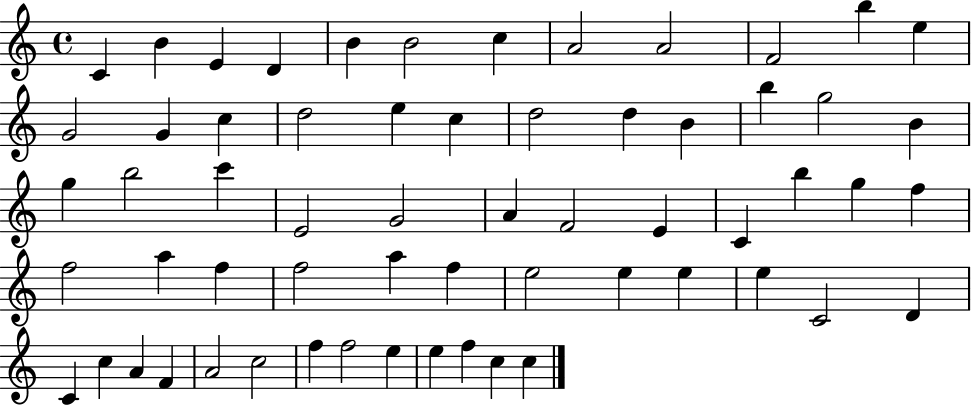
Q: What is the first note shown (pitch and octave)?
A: C4